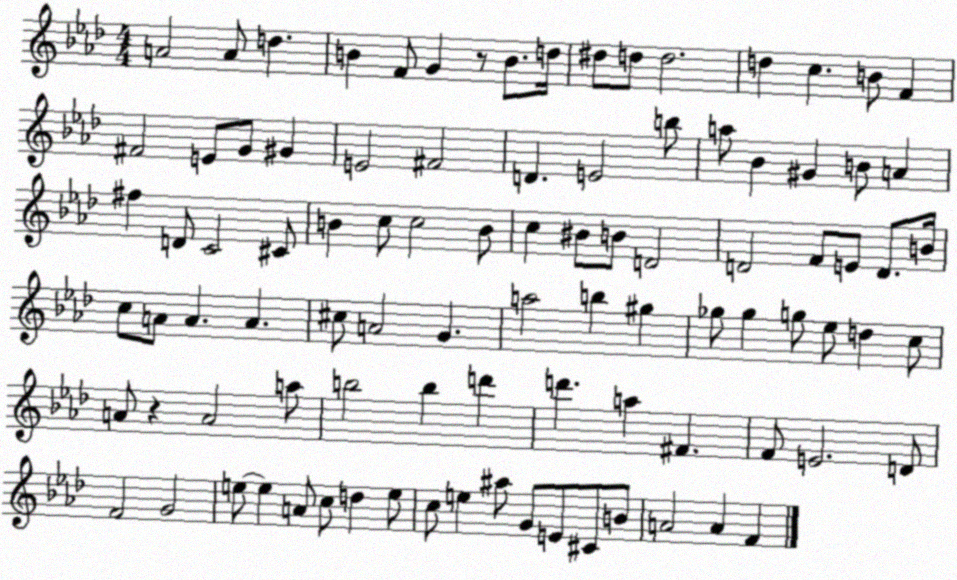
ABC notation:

X:1
T:
M:4/4
L:1/8
K:Ab
=A4 =A =d3 | =B2 F G2 z =B3/2 =d/2 | ^d =d =d6 | =d2 c3 =B F2 |
^F4 =E G ^G2 | =E4 ^F4 | =D3 =E4 =b | =a B2 ^G2 =B =A2 |
^f2 =D C4 ^C | =B2 c c4 =B | c2 ^B =B =D4 | =D4 F =E =D3/2 =B/2 |
c =A =A3 =A3 | ^c =A4 G3 | =a4 =b2 ^g2 | _g _g2 =g e =d2 c |
=A z2 =A4 =a | =b4 =b2 =d'2 | =d'3 =a2 ^F3 | F =E6 =D |
F4 G4 | =e- =e2 =A c =d2 =e | c =e2 ^a G =E ^C =B | =A4 =A2 F2 |]